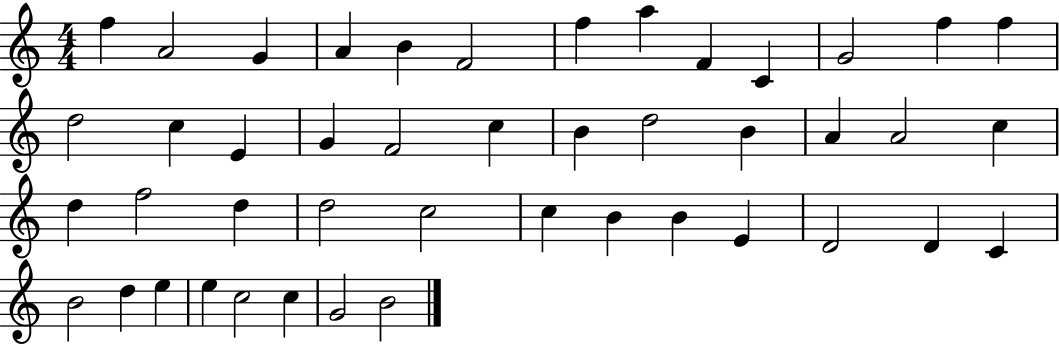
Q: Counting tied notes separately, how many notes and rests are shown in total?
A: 45